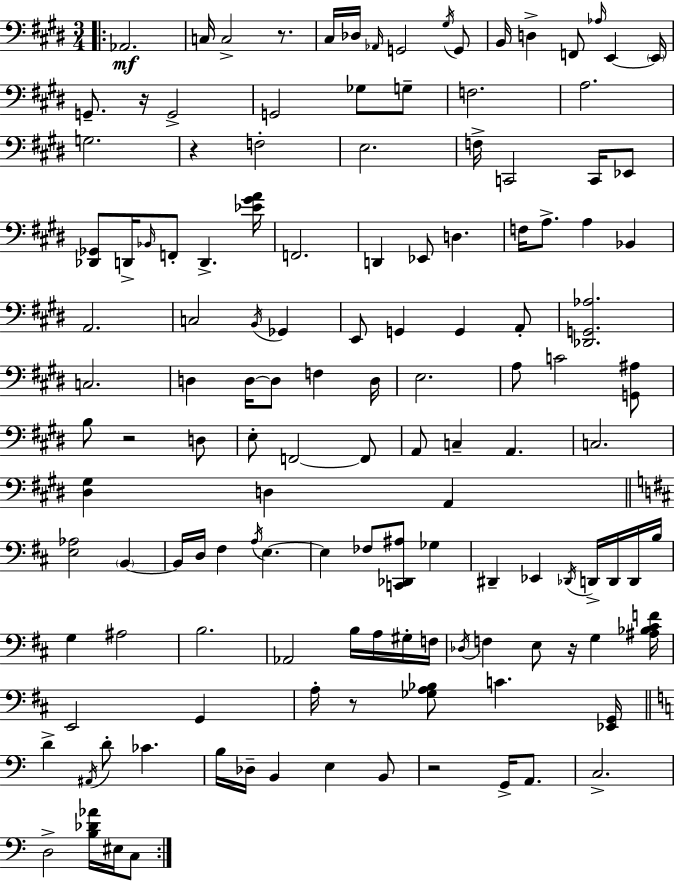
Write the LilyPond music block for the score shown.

{
  \clef bass
  \numericTimeSignature
  \time 3/4
  \key e \major
  \repeat volta 2 { \bar ".|:" aes,2.\mf | c16 c2-> r8. | cis16 des16 \grace { aes,16 } g,2 \acciaccatura { gis16 } g,8 | b,16 d4-> f,8 \grace { aes16 } e,4~ \parenthesize e,16 | \break g,8.-- r16 g,2-> | g,2 ges8 g8-- | f2. | a2. | \break g2. | r4 f2-. | e2. | f16-> c,2 c,16 ees,8 | \break <des, ges,>8 d,16-> \grace { bes,16 } f,8-. d,4.-> <ees' gis' a'>16 | f,2. | d,4 ees,8 d4. | f16 a8.-> a4 bes,4 | \break a,2. | c2 \acciaccatura { b,16 } ges,4 | e,8 g,4 g,4 a,8-. | <des, g, aes>2. | \break c2. | d4 d16~ d8 f4 d16 | e2. | a8 c'2 <g, ais>8 | \break b8 r2 d8 | e8-. f,2~ f,8 | a,8 c4-- a,4. | c2. | \break <dis gis>4 d4 a,4 | \bar "||" \break \key d \major <e aes>2 \parenthesize b,4~ | b,16 d16 fis4 \acciaccatura { a16 } e4.~ | e4 fes8 <c, des, ais>8 ges4 | dis,4-- ees,4 \acciaccatura { des,16 } d,16-> d,16 d,16 b16 | \break g4 ais2 | b2. | aes,2 b16 a16 gis16-. f16 | \acciaccatura { des16 } f4 e8 r16 g4 <ais bes cis' f'>16 | \break e,2 g,4 | a16-. r8 <ges a bes>8 c'4. <ees, g,>16 | \bar "||" \break \key c \major d'4-> \acciaccatura { ais,16 } d'8-. ces'4. | b16 des16-- b,4 e4 b,8 | r2 g,16-> a,8. | c2.-> | \break d2-> <b des' aes'>16 eis16 c8 | }
}